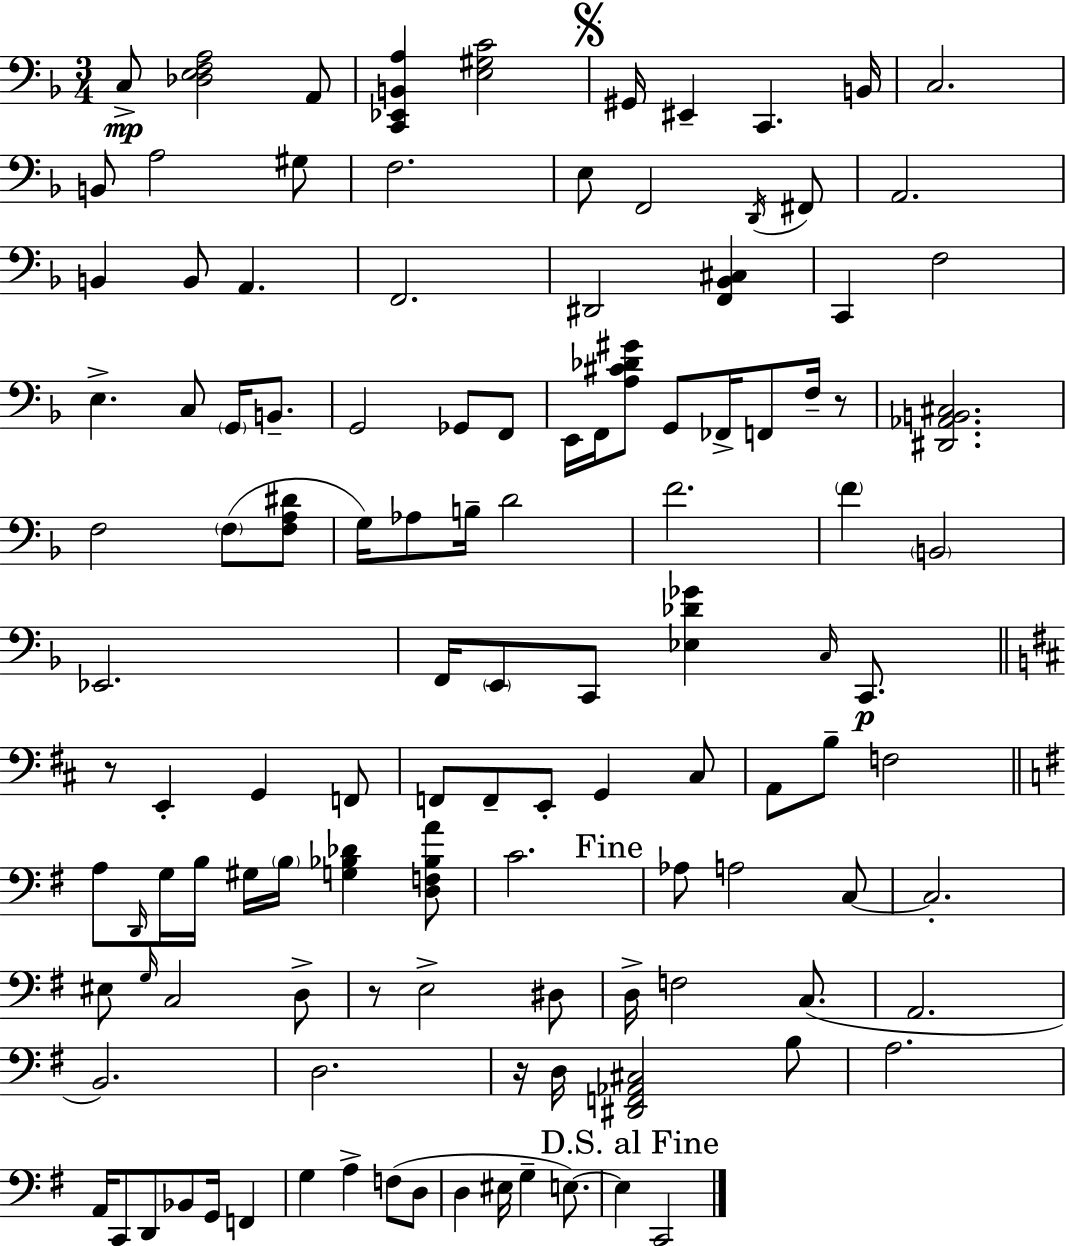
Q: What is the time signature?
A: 3/4